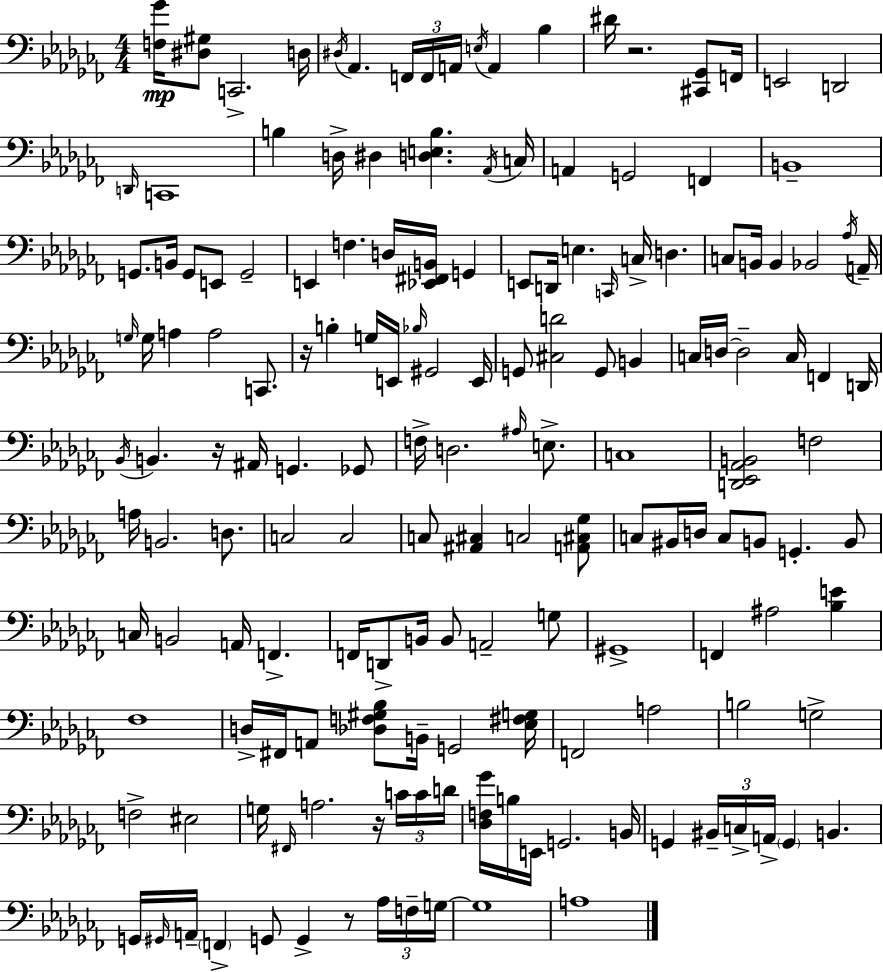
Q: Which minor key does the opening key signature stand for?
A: Ab minor